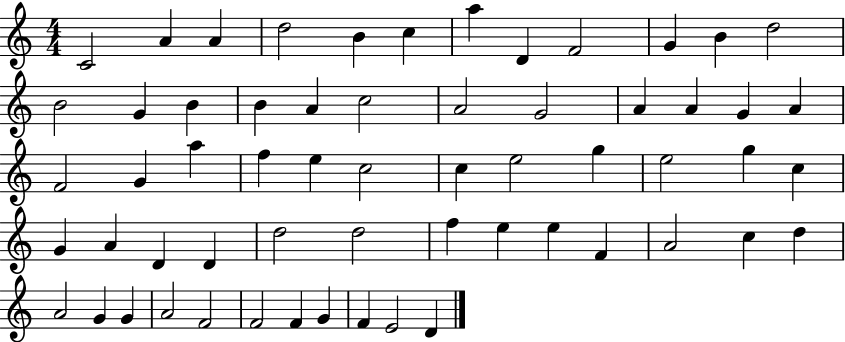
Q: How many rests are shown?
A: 0